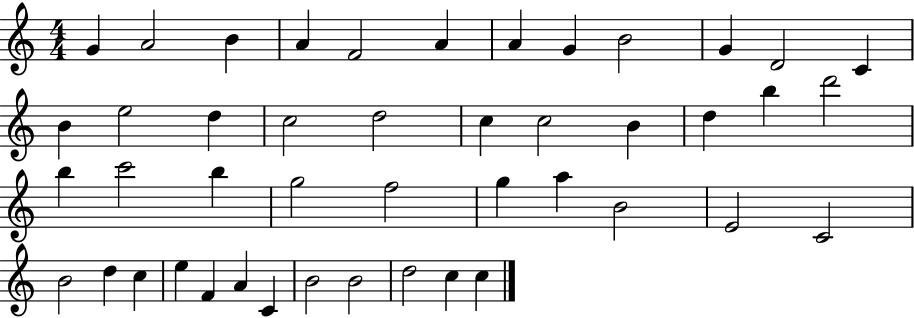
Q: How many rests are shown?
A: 0